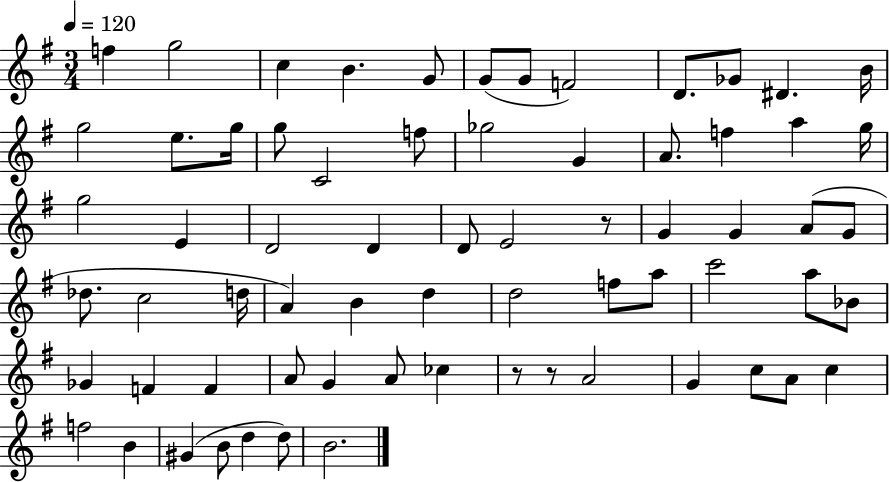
{
  \clef treble
  \numericTimeSignature
  \time 3/4
  \key g \major
  \tempo 4 = 120
  f''4 g''2 | c''4 b'4. g'8 | g'8( g'8 f'2) | d'8. ges'8 dis'4. b'16 | \break g''2 e''8. g''16 | g''8 c'2 f''8 | ges''2 g'4 | a'8. f''4 a''4 g''16 | \break g''2 e'4 | d'2 d'4 | d'8 e'2 r8 | g'4 g'4 a'8( g'8 | \break des''8. c''2 d''16 | a'4) b'4 d''4 | d''2 f''8 a''8 | c'''2 a''8 bes'8 | \break ges'4 f'4 f'4 | a'8 g'4 a'8 ces''4 | r8 r8 a'2 | g'4 c''8 a'8 c''4 | \break f''2 b'4 | gis'4( b'8 d''4 d''8) | b'2. | \bar "|."
}